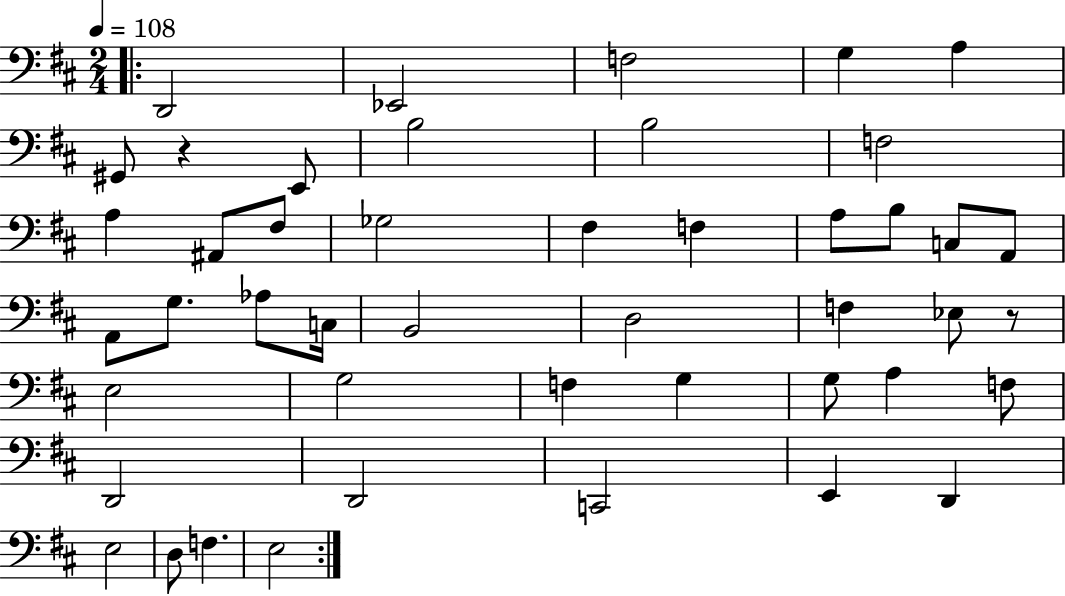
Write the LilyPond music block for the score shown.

{
  \clef bass
  \numericTimeSignature
  \time 2/4
  \key d \major
  \tempo 4 = 108
  \repeat volta 2 { \bar ".|:" d,2 | ees,2 | f2 | g4 a4 | \break gis,8 r4 e,8 | b2 | b2 | f2 | \break a4 ais,8 fis8 | ges2 | fis4 f4 | a8 b8 c8 a,8 | \break a,8 g8. aes8 c16 | b,2 | d2 | f4 ees8 r8 | \break e2 | g2 | f4 g4 | g8 a4 f8 | \break d,2 | d,2 | c,2 | e,4 d,4 | \break e2 | d8 f4. | e2 | }
}